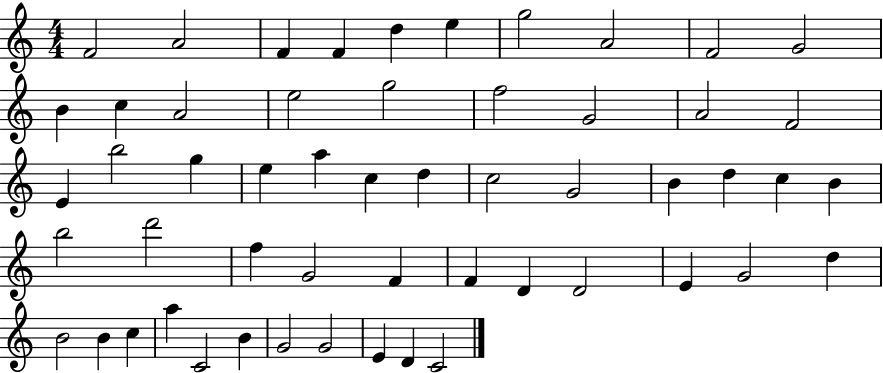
F4/h A4/h F4/q F4/q D5/q E5/q G5/h A4/h F4/h G4/h B4/q C5/q A4/h E5/h G5/h F5/h G4/h A4/h F4/h E4/q B5/h G5/q E5/q A5/q C5/q D5/q C5/h G4/h B4/q D5/q C5/q B4/q B5/h D6/h F5/q G4/h F4/q F4/q D4/q D4/h E4/q G4/h D5/q B4/h B4/q C5/q A5/q C4/h B4/q G4/h G4/h E4/q D4/q C4/h